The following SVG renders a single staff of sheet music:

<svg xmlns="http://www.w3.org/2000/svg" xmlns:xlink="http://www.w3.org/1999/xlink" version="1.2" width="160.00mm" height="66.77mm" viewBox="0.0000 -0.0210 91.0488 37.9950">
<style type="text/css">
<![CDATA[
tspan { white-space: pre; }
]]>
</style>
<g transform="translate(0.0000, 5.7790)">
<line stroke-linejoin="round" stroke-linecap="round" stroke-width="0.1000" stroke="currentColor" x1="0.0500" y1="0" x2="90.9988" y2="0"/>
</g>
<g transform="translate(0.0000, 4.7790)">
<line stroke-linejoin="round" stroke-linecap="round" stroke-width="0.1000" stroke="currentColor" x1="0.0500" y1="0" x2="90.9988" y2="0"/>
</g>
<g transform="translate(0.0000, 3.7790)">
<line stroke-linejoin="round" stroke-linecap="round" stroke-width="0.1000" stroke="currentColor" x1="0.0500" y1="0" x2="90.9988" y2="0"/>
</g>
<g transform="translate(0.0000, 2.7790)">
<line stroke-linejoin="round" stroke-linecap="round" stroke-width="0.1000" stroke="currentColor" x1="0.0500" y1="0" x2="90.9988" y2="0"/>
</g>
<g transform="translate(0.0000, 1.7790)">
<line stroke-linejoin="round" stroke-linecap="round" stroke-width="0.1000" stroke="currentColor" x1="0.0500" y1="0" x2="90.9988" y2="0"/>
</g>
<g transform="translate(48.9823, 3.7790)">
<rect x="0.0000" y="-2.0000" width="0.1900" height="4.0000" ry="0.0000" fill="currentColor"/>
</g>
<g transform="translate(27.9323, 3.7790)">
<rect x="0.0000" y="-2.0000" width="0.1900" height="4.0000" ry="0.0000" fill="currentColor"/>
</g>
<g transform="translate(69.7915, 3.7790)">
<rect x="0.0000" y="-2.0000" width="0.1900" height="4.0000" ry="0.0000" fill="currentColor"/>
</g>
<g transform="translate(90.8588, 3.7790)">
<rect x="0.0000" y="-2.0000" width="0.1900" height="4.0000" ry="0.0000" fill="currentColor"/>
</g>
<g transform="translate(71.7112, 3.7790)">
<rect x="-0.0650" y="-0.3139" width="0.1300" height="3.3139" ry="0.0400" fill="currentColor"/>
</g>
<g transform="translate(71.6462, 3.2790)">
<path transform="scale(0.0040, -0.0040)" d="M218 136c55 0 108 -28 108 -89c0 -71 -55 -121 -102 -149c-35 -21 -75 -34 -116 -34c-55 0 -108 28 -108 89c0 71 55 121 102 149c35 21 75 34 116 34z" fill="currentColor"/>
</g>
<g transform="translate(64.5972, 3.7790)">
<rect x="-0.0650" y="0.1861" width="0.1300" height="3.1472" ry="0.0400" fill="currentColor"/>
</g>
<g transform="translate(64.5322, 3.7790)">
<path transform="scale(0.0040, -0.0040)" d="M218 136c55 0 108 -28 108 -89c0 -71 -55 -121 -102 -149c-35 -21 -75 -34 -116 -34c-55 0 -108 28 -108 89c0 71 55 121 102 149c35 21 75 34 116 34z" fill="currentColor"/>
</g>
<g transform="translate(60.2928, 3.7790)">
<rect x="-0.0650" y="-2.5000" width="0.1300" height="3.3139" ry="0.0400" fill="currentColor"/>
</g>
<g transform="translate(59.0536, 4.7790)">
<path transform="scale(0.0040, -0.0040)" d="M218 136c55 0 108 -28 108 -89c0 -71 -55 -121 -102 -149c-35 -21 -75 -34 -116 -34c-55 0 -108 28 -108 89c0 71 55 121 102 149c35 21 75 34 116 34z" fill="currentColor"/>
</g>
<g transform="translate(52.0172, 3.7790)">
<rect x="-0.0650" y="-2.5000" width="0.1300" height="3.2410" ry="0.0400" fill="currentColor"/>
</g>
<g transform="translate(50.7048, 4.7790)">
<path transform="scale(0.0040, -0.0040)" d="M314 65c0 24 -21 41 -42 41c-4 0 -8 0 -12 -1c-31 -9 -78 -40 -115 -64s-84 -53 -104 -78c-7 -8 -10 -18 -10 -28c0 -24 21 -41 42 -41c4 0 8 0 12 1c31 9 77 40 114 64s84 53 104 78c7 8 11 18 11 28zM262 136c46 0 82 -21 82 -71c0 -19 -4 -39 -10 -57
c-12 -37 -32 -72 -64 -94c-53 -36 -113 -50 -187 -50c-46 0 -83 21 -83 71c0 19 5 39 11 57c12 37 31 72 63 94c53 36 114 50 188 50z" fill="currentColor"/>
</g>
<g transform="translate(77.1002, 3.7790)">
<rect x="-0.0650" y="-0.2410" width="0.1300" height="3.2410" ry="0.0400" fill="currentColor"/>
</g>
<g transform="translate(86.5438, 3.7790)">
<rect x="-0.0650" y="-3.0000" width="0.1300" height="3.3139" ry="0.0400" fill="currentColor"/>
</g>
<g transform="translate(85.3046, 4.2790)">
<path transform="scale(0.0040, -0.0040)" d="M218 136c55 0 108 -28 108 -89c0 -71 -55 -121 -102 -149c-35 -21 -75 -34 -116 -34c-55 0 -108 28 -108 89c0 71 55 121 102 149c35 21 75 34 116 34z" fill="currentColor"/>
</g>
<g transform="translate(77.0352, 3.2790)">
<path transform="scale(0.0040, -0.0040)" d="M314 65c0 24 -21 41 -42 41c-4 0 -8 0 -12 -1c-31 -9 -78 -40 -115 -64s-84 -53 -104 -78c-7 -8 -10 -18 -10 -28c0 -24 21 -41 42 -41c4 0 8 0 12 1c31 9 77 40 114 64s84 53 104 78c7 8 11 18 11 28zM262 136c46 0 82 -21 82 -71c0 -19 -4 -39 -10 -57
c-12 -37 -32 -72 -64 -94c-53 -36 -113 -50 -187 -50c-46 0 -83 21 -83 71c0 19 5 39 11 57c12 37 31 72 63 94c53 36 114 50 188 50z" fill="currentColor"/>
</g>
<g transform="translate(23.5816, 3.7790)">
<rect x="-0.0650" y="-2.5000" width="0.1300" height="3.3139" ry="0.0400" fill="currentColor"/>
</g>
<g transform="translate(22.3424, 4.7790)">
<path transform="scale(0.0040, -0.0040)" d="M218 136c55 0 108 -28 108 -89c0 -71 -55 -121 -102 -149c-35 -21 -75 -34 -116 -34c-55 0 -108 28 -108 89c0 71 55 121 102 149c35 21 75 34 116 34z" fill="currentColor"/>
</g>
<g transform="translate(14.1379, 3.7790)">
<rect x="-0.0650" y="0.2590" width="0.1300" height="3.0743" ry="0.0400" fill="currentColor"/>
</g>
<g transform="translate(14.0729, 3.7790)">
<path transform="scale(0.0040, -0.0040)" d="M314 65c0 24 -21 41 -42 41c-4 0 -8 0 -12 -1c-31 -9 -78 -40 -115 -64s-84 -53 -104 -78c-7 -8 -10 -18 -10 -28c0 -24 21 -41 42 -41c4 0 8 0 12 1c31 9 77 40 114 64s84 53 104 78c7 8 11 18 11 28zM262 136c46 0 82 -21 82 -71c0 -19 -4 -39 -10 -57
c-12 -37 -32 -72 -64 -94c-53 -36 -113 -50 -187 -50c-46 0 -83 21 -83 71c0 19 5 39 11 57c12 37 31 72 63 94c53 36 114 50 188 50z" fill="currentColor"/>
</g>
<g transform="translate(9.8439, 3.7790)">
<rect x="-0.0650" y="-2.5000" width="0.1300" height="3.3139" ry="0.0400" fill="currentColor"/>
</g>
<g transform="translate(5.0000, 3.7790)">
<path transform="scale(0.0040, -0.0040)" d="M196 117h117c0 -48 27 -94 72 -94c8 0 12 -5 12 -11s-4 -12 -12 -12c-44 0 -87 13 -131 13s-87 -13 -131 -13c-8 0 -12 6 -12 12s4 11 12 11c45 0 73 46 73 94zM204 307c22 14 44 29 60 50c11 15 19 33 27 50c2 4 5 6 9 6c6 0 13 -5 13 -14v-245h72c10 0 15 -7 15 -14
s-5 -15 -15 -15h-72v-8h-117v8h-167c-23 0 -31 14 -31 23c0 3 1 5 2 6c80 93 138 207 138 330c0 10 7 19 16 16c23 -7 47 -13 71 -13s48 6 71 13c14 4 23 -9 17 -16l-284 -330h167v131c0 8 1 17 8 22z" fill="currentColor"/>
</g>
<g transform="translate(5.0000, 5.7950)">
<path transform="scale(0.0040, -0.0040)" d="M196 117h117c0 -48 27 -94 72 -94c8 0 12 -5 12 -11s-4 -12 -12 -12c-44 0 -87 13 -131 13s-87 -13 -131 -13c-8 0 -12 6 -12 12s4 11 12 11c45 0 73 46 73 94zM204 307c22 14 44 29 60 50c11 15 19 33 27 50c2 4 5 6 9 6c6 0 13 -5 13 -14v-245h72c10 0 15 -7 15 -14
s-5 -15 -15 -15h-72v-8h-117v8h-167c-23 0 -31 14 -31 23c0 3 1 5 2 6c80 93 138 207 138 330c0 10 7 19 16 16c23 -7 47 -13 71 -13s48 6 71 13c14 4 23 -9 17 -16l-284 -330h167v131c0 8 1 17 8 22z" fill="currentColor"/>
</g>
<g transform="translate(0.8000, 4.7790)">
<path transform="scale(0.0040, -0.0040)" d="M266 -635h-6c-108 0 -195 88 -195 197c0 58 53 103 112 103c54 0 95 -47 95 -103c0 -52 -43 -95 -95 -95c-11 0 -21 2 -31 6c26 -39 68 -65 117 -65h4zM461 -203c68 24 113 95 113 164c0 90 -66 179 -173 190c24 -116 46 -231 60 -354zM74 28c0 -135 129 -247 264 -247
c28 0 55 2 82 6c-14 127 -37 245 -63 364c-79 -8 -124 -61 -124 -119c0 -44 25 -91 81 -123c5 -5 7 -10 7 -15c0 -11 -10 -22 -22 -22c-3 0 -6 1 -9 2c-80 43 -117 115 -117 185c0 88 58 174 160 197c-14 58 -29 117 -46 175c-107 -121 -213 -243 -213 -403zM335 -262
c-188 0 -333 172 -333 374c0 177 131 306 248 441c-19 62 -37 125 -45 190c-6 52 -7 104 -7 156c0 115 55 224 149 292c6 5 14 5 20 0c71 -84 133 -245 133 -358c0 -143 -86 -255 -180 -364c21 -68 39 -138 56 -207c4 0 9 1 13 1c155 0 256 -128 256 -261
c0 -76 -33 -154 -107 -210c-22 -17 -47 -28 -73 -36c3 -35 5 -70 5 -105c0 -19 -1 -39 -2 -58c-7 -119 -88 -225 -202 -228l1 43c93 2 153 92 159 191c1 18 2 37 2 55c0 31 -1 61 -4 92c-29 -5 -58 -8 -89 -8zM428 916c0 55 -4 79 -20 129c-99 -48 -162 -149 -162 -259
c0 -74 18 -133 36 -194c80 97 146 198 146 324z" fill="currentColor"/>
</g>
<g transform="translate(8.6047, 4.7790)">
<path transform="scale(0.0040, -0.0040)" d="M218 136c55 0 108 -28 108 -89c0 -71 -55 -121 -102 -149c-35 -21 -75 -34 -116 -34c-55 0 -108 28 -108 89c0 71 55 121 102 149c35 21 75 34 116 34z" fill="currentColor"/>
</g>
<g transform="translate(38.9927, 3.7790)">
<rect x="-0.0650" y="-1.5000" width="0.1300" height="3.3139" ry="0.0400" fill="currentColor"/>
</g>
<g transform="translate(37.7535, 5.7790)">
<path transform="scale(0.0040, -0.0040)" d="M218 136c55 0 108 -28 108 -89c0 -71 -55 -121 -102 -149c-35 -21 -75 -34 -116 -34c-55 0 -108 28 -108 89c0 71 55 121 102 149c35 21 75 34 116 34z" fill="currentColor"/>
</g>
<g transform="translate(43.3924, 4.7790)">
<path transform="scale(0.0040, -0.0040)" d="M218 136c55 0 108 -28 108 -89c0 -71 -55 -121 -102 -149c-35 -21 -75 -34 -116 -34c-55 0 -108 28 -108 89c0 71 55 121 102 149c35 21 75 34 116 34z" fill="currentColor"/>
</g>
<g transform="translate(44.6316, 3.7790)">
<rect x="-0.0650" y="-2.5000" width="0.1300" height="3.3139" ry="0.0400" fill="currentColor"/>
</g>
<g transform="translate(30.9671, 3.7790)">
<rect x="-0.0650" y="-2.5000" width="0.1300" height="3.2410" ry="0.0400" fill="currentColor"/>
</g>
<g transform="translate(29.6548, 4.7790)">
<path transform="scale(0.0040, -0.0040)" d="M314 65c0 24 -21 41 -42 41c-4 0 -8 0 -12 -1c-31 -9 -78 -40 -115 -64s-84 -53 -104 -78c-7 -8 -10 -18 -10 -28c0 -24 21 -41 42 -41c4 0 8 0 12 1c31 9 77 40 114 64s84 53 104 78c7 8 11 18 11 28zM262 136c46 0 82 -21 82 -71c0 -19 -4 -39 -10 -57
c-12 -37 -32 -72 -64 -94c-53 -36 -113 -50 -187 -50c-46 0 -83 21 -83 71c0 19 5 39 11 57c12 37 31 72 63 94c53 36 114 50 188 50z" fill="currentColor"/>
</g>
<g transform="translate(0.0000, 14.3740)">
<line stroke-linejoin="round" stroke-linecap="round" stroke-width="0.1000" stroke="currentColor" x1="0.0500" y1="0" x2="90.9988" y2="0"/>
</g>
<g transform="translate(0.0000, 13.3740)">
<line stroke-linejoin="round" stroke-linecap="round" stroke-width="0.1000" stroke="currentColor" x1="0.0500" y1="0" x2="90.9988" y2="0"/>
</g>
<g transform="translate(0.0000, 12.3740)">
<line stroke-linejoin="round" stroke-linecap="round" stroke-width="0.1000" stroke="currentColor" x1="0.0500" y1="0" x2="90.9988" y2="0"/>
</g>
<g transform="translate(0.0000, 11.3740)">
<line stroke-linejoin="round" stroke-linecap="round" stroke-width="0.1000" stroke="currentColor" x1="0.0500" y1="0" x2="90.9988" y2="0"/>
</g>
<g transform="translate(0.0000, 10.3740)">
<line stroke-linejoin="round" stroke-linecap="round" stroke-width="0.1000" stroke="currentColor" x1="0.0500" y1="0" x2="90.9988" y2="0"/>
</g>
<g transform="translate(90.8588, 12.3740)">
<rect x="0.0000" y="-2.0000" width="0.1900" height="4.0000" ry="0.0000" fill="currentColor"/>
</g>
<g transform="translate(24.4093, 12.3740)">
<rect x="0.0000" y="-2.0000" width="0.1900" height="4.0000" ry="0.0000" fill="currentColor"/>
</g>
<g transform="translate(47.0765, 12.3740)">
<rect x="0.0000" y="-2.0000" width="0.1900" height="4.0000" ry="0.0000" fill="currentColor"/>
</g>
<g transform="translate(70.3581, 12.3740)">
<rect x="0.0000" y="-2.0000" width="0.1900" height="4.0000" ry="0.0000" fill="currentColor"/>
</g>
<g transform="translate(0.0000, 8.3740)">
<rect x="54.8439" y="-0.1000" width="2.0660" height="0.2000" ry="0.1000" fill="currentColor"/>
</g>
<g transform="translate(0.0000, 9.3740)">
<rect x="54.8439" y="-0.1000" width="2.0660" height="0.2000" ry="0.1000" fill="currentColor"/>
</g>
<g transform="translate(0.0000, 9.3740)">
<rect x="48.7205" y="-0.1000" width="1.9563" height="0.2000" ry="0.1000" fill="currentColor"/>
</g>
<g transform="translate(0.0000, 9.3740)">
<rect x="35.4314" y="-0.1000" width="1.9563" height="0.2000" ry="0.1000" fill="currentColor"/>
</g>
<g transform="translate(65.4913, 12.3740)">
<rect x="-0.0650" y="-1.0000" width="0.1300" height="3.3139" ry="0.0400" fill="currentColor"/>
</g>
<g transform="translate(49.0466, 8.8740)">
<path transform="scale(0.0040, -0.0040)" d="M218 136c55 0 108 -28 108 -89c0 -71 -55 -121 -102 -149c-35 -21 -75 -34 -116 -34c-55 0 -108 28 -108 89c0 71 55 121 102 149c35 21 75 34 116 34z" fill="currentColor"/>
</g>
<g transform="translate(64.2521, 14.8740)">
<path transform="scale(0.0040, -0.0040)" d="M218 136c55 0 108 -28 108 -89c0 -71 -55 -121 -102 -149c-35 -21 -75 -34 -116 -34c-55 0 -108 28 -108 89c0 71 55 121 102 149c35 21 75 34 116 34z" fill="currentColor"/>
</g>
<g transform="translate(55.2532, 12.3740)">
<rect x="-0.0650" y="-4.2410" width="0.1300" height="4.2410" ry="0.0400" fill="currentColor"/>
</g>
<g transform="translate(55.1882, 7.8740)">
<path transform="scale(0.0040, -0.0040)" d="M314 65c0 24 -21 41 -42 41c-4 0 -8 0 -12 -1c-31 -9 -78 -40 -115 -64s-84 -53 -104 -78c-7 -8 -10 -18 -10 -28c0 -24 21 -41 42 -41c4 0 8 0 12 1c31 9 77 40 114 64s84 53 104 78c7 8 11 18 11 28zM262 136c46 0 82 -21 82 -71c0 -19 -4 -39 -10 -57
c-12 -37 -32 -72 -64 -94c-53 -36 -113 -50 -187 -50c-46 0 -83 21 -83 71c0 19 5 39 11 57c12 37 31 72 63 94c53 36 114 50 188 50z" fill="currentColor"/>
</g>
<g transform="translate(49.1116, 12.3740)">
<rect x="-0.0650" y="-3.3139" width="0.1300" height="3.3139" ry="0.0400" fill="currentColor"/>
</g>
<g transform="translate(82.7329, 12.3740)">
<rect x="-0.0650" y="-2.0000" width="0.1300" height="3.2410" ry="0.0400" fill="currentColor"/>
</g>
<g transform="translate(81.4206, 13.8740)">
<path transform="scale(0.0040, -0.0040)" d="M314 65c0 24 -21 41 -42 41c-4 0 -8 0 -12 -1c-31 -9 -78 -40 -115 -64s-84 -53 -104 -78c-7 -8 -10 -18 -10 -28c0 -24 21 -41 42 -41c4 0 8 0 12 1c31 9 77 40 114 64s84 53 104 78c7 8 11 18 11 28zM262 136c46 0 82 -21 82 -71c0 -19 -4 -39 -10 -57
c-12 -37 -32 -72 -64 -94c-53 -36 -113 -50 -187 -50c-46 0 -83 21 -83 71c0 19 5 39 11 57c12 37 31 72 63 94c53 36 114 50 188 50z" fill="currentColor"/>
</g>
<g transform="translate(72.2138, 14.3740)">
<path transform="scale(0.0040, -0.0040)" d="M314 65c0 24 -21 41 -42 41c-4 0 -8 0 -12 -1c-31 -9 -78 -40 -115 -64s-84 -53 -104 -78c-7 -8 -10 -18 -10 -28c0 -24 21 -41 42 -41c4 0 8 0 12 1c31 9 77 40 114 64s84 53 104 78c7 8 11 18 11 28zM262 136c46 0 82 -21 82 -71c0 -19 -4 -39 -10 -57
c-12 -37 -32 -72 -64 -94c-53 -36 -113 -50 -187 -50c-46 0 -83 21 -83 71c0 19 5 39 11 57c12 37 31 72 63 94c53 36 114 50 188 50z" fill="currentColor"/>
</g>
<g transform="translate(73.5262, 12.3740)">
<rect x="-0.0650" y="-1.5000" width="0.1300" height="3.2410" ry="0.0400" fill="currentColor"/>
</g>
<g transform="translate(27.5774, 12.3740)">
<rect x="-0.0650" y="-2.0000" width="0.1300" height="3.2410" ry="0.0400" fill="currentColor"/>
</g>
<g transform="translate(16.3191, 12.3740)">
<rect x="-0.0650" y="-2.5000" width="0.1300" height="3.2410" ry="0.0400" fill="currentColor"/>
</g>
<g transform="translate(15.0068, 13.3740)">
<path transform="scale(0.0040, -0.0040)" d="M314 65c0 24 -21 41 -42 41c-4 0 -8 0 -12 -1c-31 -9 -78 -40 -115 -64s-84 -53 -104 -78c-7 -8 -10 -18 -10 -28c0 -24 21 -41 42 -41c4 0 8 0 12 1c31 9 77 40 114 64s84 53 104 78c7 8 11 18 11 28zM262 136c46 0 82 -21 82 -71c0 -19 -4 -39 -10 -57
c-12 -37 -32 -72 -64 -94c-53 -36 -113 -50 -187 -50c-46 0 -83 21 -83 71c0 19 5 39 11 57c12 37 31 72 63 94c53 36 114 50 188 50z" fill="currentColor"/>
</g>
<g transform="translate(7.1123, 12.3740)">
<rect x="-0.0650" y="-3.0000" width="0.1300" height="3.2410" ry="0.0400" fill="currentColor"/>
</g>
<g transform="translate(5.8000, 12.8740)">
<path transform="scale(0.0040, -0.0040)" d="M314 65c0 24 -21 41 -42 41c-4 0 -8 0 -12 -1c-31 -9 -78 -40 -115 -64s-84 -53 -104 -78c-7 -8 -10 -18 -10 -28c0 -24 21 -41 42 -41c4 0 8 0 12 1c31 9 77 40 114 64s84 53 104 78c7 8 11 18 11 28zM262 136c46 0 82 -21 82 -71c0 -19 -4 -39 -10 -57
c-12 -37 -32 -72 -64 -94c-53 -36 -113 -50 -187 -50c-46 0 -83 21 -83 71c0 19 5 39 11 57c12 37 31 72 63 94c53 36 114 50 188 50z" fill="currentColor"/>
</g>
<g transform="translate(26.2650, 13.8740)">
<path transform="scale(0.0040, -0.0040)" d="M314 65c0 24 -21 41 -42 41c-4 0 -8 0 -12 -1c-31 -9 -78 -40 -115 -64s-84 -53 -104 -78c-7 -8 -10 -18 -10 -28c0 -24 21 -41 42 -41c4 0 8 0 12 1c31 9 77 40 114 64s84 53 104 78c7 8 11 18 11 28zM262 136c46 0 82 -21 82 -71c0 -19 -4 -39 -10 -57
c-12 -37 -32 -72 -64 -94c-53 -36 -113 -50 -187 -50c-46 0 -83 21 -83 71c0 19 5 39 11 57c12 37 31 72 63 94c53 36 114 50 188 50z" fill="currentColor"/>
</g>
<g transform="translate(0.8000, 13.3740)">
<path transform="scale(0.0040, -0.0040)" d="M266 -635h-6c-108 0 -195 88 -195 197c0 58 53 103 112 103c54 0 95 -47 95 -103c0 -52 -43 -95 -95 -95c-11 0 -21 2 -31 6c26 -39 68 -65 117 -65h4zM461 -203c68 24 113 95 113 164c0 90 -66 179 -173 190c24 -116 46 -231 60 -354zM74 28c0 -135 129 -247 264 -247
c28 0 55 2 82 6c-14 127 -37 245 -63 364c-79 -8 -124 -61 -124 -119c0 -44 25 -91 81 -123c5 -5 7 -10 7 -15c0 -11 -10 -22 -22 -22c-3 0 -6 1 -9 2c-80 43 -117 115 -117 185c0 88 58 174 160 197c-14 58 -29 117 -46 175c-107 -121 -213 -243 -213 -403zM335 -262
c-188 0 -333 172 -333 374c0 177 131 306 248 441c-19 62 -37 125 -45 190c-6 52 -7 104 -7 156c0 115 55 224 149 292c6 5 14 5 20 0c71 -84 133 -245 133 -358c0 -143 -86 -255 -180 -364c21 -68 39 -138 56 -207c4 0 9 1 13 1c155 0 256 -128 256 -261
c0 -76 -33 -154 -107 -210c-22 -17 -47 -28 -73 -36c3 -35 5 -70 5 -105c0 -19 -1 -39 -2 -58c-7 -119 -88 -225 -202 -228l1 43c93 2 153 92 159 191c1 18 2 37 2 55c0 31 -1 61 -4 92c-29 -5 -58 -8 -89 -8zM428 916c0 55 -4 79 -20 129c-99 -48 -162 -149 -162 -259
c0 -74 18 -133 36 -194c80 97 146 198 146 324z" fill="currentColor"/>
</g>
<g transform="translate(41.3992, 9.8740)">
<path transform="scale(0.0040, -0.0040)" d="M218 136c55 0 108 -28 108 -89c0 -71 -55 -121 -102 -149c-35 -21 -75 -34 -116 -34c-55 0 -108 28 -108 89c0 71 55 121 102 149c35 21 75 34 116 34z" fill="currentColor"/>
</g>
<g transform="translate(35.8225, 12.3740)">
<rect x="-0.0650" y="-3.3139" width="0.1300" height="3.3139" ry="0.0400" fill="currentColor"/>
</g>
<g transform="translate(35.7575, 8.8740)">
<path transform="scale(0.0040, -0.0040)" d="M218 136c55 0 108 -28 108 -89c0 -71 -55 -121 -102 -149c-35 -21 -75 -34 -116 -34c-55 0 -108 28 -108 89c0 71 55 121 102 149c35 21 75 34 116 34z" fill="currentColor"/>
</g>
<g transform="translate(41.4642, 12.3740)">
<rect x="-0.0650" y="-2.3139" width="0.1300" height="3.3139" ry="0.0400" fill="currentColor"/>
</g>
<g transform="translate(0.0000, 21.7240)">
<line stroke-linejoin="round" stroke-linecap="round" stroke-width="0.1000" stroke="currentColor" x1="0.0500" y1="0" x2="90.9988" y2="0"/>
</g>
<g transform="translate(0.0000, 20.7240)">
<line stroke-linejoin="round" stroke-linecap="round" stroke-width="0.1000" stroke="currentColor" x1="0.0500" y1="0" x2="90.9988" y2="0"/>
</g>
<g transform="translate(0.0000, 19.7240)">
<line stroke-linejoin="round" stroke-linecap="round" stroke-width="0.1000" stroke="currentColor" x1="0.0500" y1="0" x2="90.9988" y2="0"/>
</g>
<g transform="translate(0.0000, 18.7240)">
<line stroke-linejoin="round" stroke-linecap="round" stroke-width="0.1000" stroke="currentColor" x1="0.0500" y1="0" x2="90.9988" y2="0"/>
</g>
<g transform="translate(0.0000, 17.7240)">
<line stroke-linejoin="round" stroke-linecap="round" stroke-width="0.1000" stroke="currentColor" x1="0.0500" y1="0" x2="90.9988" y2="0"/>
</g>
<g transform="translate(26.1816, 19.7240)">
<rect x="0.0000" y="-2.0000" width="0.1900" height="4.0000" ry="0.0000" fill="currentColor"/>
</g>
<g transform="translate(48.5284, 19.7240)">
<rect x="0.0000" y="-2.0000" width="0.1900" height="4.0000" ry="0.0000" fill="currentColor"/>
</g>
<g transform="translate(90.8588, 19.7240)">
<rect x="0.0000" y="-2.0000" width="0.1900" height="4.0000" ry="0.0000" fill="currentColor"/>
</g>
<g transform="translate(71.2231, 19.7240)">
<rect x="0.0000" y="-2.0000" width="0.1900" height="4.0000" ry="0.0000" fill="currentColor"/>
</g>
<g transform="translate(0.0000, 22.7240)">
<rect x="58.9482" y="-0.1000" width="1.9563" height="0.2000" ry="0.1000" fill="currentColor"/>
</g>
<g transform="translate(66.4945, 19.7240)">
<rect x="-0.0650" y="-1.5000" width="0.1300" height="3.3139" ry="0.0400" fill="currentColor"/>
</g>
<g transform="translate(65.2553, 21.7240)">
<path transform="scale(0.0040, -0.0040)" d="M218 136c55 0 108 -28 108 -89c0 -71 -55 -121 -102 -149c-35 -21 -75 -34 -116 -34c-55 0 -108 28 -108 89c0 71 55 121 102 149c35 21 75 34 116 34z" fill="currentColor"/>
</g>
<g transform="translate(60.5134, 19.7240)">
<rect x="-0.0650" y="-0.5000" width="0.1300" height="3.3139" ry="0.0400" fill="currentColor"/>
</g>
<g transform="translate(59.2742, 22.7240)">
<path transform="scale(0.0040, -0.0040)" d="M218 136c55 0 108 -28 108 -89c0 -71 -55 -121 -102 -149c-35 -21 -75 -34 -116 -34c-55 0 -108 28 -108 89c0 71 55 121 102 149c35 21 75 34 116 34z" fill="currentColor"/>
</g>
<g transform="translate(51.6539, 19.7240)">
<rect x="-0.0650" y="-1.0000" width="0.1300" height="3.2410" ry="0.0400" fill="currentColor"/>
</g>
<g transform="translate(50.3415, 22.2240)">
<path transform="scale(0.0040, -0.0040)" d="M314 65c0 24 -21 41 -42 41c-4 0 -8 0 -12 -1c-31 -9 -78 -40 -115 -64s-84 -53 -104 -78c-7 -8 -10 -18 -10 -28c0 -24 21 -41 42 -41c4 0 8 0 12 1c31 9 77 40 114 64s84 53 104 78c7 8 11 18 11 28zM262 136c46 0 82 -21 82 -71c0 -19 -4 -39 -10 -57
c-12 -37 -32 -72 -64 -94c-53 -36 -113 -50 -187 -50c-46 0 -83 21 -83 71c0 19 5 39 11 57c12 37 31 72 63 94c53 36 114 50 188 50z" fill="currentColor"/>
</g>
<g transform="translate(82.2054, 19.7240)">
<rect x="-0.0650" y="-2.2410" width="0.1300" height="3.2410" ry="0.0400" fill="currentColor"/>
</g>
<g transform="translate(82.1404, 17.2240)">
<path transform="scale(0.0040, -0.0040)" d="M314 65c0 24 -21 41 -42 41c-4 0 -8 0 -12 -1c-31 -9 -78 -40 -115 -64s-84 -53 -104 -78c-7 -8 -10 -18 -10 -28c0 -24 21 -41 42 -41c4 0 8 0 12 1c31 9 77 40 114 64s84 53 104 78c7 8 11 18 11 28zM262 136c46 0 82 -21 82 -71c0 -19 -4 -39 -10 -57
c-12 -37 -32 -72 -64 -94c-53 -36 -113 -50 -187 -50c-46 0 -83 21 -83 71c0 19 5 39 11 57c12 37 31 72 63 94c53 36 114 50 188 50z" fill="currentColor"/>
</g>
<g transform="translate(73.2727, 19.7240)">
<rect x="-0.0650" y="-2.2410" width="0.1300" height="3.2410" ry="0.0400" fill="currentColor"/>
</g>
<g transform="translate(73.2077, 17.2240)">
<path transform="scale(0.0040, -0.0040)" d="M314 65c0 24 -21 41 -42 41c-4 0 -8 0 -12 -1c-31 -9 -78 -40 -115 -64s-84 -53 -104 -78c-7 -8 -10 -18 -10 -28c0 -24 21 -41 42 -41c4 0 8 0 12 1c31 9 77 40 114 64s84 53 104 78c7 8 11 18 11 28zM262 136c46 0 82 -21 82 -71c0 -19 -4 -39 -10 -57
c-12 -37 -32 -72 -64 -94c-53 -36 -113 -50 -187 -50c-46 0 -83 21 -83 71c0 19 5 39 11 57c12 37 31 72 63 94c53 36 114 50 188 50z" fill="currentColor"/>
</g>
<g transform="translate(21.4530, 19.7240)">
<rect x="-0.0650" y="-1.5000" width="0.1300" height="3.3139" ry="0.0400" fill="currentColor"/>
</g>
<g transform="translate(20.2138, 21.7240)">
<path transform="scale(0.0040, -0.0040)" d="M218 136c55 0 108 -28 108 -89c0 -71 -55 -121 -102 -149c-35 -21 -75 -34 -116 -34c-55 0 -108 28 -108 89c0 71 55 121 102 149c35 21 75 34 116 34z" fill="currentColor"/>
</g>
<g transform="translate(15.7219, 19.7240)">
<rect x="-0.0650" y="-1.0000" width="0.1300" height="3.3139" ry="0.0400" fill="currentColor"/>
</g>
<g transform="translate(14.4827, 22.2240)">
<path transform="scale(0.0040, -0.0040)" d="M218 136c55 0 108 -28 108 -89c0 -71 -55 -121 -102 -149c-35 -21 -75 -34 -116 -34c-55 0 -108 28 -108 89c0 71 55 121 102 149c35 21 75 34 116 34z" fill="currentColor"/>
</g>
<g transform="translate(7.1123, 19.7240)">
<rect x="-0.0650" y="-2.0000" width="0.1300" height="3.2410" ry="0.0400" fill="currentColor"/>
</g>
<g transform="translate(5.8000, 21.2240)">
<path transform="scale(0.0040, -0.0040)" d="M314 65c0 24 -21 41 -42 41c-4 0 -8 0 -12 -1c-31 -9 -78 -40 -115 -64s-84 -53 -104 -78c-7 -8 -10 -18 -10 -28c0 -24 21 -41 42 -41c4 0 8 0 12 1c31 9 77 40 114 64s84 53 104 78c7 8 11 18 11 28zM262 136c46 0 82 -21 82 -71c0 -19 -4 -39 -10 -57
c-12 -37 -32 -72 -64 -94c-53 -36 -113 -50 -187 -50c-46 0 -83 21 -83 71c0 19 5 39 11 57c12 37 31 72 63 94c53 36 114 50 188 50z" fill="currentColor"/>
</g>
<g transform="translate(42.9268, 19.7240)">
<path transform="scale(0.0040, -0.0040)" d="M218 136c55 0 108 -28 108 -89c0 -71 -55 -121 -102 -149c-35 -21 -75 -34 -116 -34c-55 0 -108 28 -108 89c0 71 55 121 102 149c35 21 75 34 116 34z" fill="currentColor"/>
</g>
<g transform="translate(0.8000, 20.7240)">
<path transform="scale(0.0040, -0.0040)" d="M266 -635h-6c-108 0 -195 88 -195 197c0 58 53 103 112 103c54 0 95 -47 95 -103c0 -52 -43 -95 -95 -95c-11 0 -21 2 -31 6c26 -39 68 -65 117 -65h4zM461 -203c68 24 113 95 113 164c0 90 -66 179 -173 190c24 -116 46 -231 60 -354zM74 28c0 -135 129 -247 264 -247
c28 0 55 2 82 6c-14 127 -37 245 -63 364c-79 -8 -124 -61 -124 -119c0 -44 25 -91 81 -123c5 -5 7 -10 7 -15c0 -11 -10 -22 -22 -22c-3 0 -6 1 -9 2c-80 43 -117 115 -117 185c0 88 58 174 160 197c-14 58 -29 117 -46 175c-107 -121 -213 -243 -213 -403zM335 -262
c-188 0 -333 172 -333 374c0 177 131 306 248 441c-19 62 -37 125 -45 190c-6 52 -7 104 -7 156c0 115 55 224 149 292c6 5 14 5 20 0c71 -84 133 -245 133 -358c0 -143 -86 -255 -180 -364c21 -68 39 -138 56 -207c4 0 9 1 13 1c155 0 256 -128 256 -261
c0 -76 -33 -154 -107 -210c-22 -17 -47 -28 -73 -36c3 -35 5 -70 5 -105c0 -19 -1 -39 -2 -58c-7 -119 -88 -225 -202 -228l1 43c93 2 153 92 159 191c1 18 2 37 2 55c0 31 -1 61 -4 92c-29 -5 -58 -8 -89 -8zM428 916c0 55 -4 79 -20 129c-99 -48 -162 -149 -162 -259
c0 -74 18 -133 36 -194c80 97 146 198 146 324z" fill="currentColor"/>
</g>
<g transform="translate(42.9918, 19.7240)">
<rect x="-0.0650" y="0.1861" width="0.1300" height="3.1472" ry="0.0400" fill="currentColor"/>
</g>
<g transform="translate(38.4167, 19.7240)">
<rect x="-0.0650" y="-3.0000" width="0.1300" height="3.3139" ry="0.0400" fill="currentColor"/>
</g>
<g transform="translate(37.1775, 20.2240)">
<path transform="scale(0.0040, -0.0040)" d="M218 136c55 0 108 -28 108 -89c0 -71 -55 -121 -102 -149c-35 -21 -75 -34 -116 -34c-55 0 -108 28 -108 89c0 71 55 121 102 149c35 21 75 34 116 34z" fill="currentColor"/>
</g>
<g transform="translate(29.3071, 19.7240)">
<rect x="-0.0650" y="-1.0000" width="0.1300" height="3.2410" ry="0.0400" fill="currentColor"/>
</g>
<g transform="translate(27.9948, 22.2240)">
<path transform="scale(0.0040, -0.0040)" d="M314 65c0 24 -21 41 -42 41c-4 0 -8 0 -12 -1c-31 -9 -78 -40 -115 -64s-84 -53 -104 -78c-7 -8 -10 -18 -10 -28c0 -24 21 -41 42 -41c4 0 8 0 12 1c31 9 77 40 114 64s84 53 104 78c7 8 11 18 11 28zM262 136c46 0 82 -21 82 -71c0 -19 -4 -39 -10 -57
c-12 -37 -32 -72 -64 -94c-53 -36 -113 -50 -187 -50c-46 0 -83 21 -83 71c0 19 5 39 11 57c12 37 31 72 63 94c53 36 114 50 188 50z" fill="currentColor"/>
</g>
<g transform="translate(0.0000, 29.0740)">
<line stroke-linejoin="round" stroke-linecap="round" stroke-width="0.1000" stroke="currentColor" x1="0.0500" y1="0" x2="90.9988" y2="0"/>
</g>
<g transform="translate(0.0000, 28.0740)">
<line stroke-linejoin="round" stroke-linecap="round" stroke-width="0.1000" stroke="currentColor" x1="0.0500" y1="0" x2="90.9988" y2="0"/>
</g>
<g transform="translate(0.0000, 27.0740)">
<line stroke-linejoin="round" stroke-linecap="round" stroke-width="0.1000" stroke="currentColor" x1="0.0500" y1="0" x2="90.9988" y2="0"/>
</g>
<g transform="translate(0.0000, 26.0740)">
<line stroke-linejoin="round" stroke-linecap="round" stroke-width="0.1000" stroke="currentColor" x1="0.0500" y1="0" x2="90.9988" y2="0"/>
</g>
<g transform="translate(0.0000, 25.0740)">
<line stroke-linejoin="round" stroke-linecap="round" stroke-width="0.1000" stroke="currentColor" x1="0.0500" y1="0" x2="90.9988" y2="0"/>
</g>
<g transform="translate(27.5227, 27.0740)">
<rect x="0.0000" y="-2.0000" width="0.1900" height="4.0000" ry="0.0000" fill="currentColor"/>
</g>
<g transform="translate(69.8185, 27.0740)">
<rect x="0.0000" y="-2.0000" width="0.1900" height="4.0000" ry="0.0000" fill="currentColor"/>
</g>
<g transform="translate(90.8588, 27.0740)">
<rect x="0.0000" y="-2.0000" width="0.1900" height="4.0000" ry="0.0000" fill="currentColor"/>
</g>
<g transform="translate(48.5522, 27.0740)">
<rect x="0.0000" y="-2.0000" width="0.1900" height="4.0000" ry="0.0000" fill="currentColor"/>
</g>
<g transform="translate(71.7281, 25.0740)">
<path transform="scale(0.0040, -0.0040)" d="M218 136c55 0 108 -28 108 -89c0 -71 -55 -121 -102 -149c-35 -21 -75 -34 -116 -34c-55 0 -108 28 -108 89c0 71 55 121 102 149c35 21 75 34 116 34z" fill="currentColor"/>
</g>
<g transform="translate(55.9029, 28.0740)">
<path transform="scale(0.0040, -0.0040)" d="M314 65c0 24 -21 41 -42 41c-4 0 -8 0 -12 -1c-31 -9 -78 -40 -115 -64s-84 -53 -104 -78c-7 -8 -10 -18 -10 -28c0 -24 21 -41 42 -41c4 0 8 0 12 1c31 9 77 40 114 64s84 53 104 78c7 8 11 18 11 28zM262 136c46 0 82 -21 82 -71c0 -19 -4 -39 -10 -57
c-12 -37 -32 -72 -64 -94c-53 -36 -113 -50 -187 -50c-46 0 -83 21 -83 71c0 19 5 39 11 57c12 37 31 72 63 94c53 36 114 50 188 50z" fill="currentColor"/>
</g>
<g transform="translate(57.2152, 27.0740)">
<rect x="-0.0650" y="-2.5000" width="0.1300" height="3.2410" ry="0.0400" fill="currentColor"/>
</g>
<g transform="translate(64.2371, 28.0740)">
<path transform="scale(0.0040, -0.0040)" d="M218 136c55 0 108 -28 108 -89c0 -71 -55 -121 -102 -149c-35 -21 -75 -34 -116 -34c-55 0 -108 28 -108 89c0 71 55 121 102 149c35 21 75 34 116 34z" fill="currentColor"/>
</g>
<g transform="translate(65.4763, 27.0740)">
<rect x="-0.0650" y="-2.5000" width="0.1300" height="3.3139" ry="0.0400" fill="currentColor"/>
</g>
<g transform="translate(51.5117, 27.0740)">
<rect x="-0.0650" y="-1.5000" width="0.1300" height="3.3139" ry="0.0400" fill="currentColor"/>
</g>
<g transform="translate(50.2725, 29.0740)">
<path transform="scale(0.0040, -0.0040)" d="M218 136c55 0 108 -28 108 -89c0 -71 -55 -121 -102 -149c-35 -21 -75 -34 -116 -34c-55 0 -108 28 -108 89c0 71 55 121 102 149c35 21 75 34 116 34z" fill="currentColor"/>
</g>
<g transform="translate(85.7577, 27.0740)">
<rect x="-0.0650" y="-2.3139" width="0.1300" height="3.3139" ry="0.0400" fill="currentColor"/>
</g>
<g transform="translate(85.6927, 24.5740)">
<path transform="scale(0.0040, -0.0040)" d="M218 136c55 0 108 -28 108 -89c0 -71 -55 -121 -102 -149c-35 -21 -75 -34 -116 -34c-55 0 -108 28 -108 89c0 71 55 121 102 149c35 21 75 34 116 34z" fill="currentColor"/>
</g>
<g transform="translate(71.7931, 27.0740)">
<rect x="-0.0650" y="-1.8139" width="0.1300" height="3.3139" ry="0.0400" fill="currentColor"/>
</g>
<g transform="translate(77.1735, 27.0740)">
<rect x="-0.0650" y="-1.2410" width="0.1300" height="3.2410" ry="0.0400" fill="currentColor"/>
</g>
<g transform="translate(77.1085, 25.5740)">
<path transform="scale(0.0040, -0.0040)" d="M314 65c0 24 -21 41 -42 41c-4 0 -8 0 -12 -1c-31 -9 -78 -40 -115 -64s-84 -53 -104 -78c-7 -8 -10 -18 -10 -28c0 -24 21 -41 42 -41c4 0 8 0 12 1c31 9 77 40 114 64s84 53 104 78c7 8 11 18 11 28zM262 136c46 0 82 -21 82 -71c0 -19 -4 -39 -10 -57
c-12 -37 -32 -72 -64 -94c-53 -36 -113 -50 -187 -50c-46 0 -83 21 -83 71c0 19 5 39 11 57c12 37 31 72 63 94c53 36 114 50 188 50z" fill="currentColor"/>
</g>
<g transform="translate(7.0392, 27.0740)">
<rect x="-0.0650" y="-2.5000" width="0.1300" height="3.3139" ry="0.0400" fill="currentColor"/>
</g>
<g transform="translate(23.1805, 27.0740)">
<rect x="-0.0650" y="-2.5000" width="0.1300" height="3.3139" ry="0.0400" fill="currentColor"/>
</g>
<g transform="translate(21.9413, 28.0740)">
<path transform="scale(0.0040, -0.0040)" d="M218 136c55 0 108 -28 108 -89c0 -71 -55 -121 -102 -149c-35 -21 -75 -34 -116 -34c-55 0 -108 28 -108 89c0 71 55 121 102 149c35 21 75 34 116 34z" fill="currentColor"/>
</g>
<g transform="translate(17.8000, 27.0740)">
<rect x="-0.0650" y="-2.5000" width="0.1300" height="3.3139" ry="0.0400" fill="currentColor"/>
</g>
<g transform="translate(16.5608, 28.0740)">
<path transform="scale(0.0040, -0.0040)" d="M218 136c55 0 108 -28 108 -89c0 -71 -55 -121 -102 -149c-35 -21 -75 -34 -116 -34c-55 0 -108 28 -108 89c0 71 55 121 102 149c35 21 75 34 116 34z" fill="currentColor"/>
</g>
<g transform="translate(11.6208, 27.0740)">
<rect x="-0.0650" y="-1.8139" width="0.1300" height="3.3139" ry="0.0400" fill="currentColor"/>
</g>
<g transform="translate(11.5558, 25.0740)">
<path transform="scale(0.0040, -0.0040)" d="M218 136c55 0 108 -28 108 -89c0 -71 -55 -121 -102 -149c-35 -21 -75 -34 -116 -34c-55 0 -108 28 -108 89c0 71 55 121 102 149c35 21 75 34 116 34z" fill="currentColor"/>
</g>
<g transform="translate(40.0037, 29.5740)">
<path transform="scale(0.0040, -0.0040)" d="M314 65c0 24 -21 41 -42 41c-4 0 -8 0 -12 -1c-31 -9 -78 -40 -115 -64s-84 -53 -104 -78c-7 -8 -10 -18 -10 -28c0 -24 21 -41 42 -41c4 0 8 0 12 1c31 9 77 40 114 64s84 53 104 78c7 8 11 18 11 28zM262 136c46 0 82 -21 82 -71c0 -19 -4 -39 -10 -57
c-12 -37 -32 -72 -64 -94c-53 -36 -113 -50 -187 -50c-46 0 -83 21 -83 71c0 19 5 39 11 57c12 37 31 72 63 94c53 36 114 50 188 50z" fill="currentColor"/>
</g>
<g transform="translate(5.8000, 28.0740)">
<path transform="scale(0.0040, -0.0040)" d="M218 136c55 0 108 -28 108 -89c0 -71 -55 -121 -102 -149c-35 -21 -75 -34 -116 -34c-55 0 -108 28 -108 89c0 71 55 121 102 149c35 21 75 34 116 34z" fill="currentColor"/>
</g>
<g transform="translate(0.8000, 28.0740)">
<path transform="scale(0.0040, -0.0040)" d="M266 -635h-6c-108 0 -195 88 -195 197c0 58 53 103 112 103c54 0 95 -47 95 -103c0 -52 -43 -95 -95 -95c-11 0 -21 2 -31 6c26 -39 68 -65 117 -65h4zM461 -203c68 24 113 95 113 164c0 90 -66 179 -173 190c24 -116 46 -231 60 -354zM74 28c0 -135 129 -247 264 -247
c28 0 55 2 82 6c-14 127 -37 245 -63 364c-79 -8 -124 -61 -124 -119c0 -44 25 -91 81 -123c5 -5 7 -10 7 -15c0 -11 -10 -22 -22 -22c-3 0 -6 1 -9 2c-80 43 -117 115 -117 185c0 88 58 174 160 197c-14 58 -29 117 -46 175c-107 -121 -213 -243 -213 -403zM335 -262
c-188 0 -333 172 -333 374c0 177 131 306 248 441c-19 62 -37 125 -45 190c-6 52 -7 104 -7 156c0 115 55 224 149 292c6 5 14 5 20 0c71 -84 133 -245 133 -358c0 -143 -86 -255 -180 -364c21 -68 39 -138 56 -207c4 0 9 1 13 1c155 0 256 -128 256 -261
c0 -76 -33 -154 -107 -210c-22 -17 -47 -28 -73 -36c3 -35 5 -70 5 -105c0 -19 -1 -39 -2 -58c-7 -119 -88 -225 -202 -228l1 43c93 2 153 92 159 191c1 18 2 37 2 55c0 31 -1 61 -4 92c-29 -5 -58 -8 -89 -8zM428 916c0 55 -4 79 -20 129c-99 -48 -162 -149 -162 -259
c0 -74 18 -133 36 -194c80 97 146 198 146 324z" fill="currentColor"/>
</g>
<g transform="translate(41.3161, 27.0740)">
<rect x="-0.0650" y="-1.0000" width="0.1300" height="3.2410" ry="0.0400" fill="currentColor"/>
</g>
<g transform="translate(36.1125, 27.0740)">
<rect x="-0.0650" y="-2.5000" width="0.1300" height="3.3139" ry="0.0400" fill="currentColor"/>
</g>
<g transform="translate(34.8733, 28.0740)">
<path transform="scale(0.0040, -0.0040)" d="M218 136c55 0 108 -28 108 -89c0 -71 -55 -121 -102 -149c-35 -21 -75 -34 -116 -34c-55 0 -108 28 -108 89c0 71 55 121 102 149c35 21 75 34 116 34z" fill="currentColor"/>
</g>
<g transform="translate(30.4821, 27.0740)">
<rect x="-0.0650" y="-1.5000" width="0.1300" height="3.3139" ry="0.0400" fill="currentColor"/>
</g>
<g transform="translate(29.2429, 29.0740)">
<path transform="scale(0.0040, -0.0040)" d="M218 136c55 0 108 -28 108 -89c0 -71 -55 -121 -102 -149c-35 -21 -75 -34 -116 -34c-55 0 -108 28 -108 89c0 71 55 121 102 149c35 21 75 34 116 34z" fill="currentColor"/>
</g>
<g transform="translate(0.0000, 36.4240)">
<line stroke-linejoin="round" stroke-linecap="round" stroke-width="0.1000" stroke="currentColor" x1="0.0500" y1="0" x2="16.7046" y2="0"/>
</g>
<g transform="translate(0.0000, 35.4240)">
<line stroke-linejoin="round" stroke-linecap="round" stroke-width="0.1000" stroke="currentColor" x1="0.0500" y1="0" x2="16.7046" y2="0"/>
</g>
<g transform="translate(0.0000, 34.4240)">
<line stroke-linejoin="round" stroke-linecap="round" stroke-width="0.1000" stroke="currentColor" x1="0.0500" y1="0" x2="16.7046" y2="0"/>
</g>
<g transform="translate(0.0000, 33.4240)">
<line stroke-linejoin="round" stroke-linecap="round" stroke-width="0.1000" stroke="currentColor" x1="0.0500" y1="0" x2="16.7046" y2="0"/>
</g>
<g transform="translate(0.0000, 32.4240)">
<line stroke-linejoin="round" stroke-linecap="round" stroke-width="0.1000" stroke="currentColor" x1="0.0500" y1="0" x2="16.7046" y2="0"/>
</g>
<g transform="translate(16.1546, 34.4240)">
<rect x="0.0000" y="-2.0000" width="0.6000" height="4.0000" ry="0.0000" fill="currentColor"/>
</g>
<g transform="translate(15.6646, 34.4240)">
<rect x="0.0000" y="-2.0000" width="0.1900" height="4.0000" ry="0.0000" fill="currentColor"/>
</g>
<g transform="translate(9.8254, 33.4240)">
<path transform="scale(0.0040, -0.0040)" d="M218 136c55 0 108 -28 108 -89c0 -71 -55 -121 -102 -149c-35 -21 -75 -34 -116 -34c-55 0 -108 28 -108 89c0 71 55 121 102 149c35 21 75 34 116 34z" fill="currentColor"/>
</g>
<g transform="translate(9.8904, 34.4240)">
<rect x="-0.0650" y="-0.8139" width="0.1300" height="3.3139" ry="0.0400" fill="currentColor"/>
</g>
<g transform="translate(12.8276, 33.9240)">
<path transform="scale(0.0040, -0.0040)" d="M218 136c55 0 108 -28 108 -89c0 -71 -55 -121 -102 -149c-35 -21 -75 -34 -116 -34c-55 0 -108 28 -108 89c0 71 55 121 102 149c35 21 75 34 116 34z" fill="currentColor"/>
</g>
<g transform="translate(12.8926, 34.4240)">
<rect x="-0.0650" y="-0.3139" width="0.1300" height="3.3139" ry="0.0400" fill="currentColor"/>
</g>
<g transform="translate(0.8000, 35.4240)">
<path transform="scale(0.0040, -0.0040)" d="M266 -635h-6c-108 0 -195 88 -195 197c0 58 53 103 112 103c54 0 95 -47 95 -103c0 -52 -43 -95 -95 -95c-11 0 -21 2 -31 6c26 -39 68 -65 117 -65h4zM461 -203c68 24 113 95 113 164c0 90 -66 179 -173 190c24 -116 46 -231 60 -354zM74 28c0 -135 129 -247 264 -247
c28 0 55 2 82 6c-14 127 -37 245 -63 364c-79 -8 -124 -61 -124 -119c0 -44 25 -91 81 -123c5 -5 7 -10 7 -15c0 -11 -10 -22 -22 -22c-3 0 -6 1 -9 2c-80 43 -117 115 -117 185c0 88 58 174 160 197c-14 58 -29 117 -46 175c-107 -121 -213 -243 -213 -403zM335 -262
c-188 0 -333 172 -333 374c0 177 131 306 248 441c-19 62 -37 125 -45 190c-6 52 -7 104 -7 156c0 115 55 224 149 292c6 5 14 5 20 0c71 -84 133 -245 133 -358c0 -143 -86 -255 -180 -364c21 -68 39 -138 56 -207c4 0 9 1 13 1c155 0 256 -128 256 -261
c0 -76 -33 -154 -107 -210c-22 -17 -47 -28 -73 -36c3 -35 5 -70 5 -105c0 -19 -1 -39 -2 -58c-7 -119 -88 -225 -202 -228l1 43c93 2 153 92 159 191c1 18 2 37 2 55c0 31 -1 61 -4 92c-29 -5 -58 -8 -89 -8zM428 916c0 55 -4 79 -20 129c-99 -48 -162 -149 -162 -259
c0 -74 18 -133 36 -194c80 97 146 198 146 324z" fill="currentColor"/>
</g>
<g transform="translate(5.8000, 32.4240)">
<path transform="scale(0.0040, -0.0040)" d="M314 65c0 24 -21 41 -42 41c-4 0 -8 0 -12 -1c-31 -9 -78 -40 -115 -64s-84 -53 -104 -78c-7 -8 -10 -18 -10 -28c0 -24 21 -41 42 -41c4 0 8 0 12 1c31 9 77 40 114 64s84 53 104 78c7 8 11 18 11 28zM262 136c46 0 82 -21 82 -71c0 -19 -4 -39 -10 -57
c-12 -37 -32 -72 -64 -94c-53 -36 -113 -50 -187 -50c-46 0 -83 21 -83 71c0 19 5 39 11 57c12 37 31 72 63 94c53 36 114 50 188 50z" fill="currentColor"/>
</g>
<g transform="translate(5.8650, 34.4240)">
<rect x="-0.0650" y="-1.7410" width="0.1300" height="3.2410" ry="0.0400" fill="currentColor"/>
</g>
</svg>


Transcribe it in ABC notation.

X:1
T:
M:4/4
L:1/8
K:C
G2 B4 G2 | G4 E2 G2 | G4 G2 B2 | c2 c4 A2 |
A4 G4 | F4 b2 g2 | b2 d'4 D2 | E4 F4 |
F4 D2 E2 | D4 A2 B2 | D4 C2 E2 | g4 g4 |
G2 f2 G2 G2 | E2 G2 D4 | E2 G4 G2 | f2 e4 g2 |
f4 d2 c2 |]